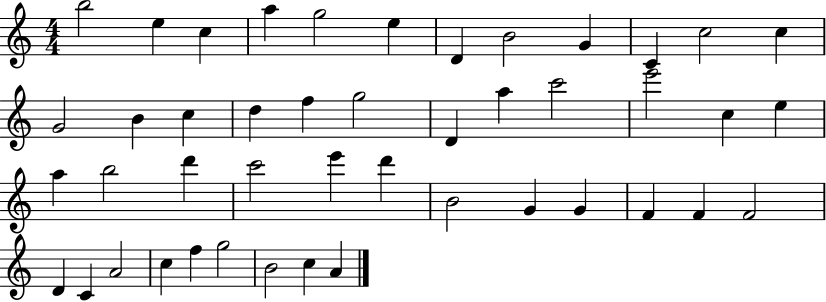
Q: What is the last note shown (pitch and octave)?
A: A4